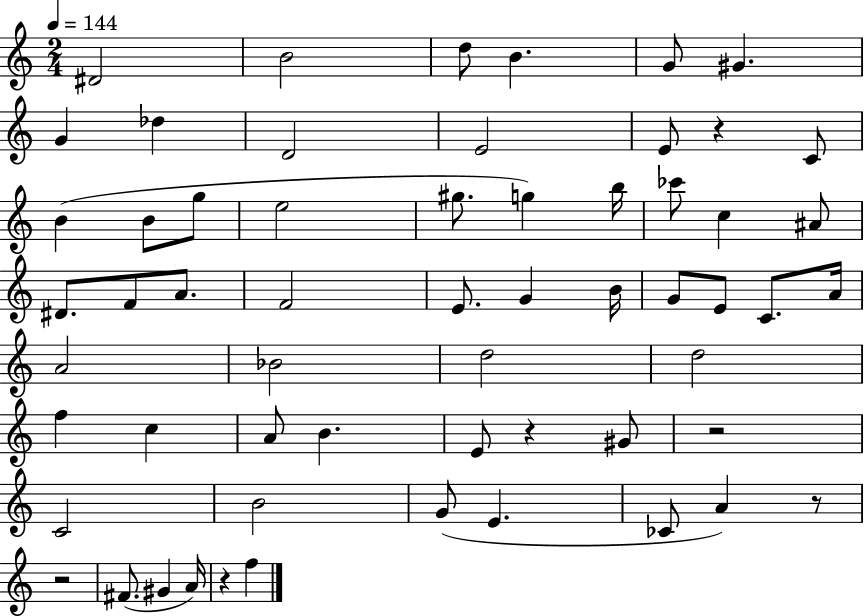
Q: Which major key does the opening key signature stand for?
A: C major